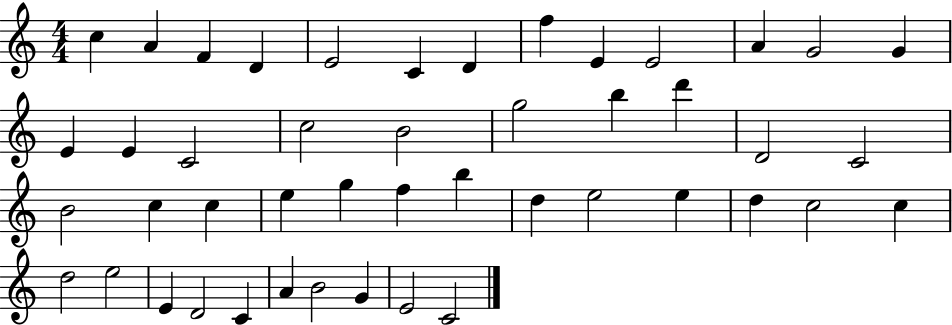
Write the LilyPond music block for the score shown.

{
  \clef treble
  \numericTimeSignature
  \time 4/4
  \key c \major
  c''4 a'4 f'4 d'4 | e'2 c'4 d'4 | f''4 e'4 e'2 | a'4 g'2 g'4 | \break e'4 e'4 c'2 | c''2 b'2 | g''2 b''4 d'''4 | d'2 c'2 | \break b'2 c''4 c''4 | e''4 g''4 f''4 b''4 | d''4 e''2 e''4 | d''4 c''2 c''4 | \break d''2 e''2 | e'4 d'2 c'4 | a'4 b'2 g'4 | e'2 c'2 | \break \bar "|."
}